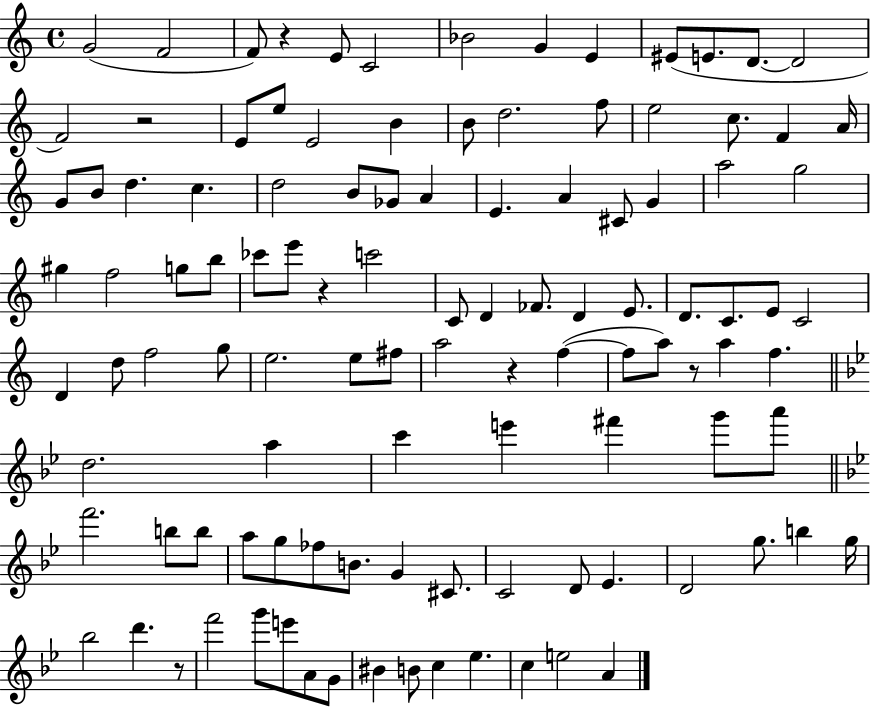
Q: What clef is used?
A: treble